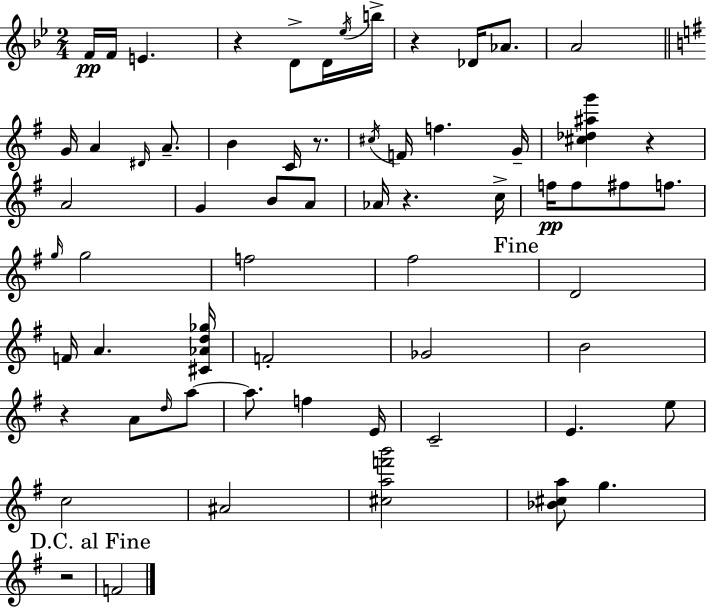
X:1
T:
M:2/4
L:1/8
K:Gm
!pp!F/2 F/2 =E3 | z2 !accent!D D/2 {/e/2} !accent!=b/2 | z2 _D/2 _A3/2 | A4 ||
K:G
G/2 A2 {^D/2} !tenuto!A3/2 | B2 C/2 z3/2 | {/^c/2} =F/2 =f3 !tenuto!G/2 | [^c_d^ag']2 z2 |
A4 | G2 B A | _A/2 z3 !accent!c/2 | !pp!=f/2 =f ^f =f3/2 |
{g/2} g4 | =f4 | f4 "^Fine"| D4 |
=F/2 A3 [^C_Ad_g]/2 | .=F4 | _G4 | B4 |
z2 A {d/2} a- | a3/2 =f2 E/2 | !tenuto!C4 | E3 e |
c4 | ^A4 | [^ca=f'b']4 | [_B^ca] g3 |
z4 | =F4 "^D.C. al Fine"|]